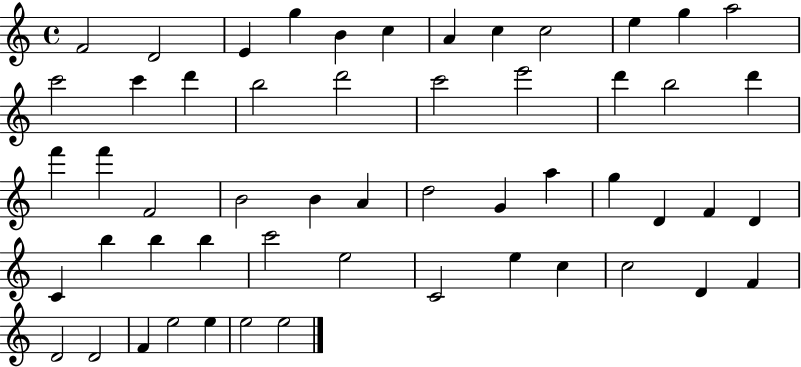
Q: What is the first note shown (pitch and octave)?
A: F4